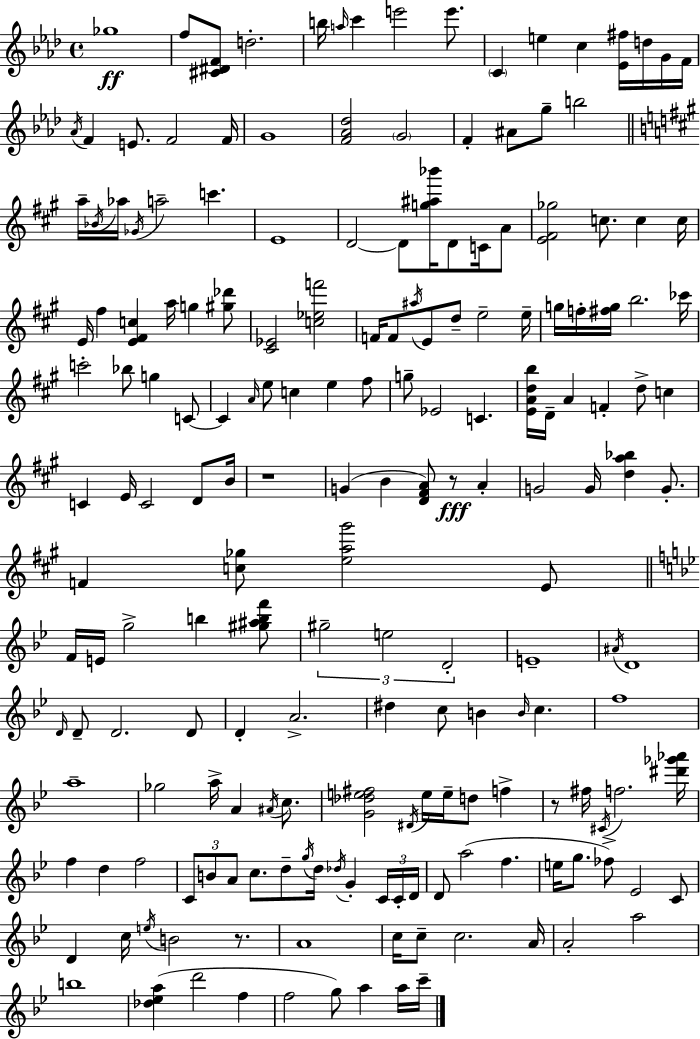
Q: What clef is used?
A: treble